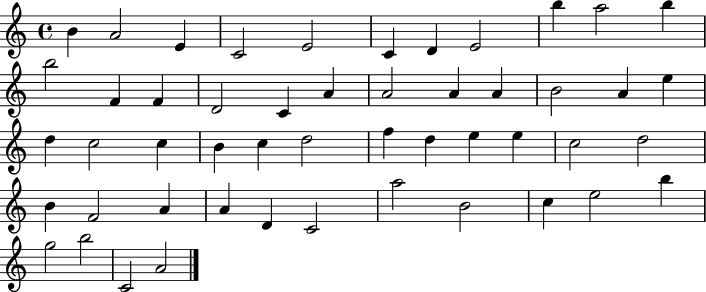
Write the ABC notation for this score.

X:1
T:
M:C
L:1/8
K:C
B2 A4 E2 | C4 E4 | C2 D2 E4 | b2 a4 b2 |
b4 F2 F2 | D4 C2 A2 | A4 A2 A2 | B4 A2 e2 |
d2 c4 c2 | B2 c2 d4 | f2 d2 e2 e2 | c4 d4 |
B2 F4 A2 | A2 D2 C4 | a4 B4 | c2 e4 b2 |
g4 b4 | C4 A4 |]